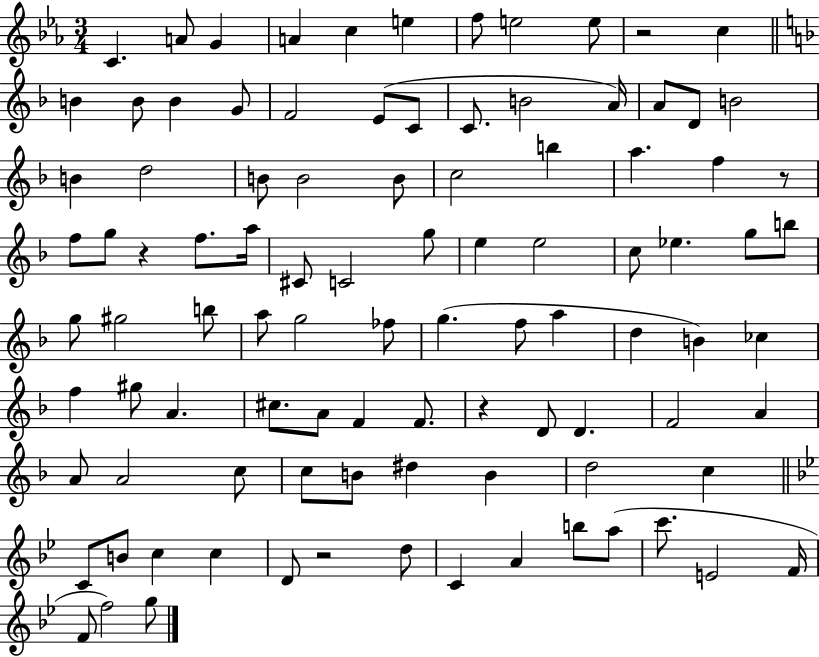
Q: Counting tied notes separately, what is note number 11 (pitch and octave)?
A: B4